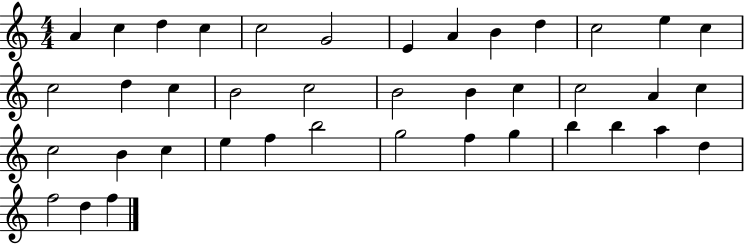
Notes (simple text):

A4/q C5/q D5/q C5/q C5/h G4/h E4/q A4/q B4/q D5/q C5/h E5/q C5/q C5/h D5/q C5/q B4/h C5/h B4/h B4/q C5/q C5/h A4/q C5/q C5/h B4/q C5/q E5/q F5/q B5/h G5/h F5/q G5/q B5/q B5/q A5/q D5/q F5/h D5/q F5/q